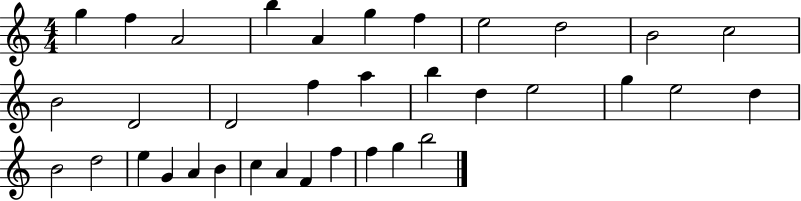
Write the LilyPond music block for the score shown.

{
  \clef treble
  \numericTimeSignature
  \time 4/4
  \key c \major
  g''4 f''4 a'2 | b''4 a'4 g''4 f''4 | e''2 d''2 | b'2 c''2 | \break b'2 d'2 | d'2 f''4 a''4 | b''4 d''4 e''2 | g''4 e''2 d''4 | \break b'2 d''2 | e''4 g'4 a'4 b'4 | c''4 a'4 f'4 f''4 | f''4 g''4 b''2 | \break \bar "|."
}